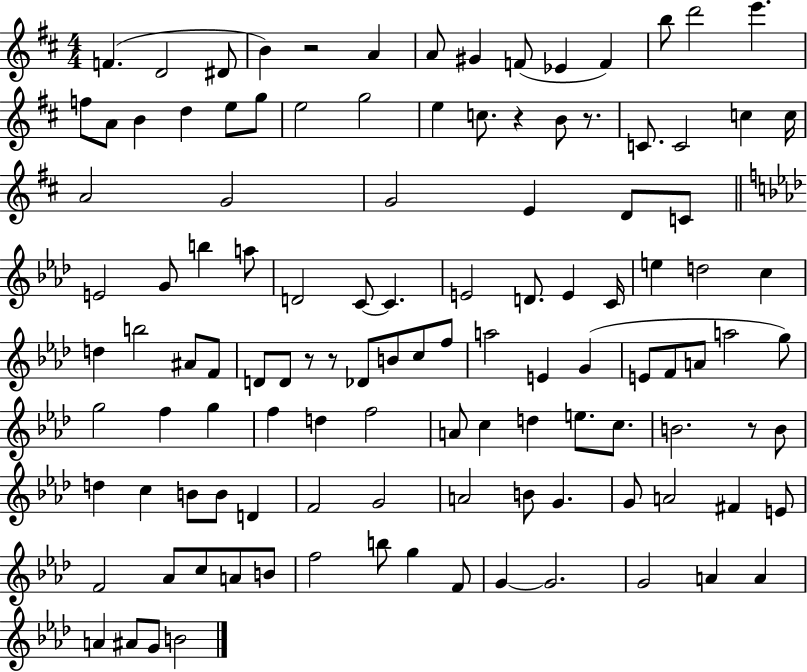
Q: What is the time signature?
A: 4/4